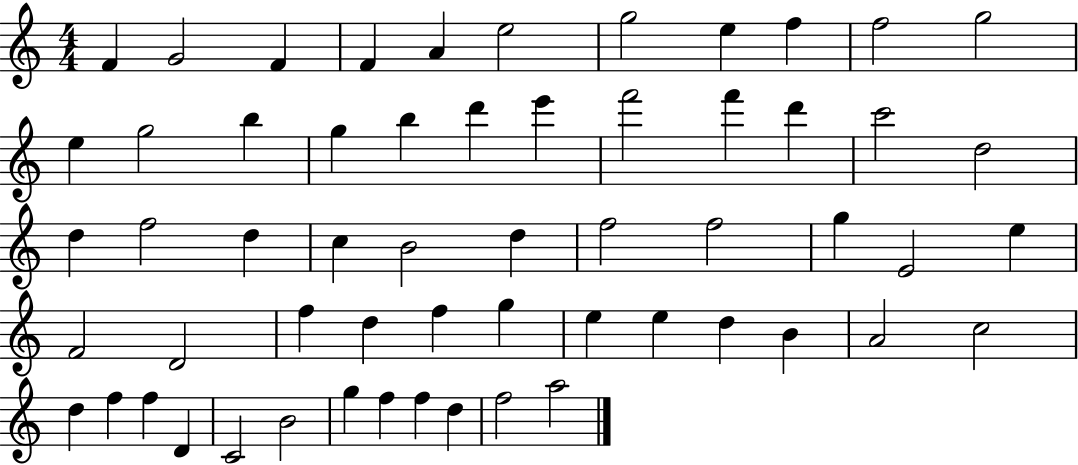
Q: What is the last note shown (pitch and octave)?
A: A5